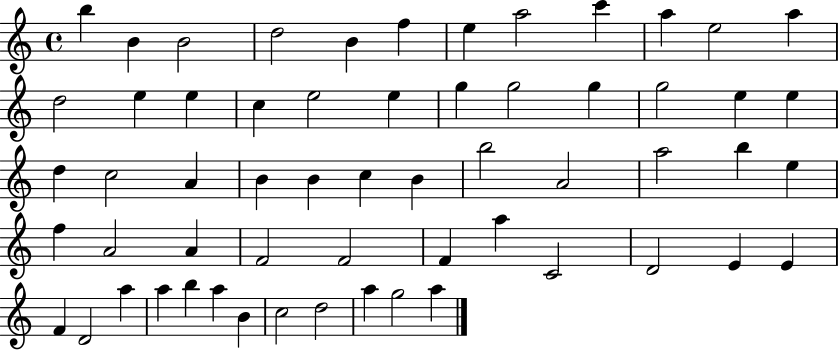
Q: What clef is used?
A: treble